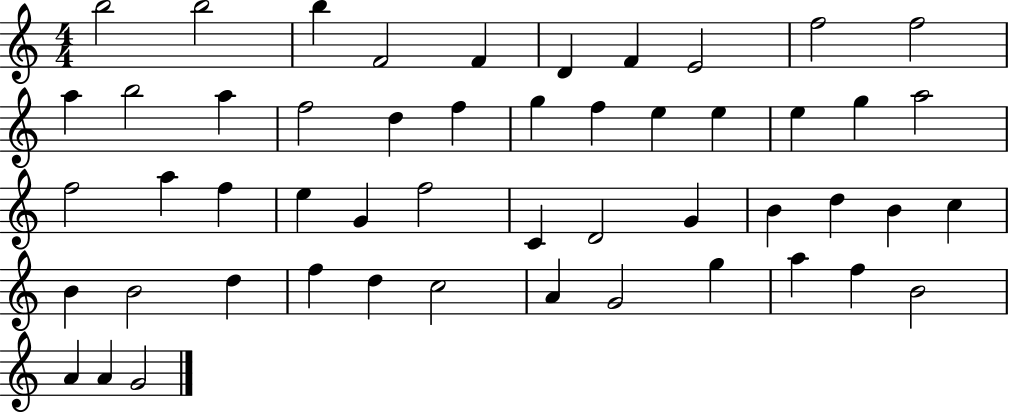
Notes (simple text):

B5/h B5/h B5/q F4/h F4/q D4/q F4/q E4/h F5/h F5/h A5/q B5/h A5/q F5/h D5/q F5/q G5/q F5/q E5/q E5/q E5/q G5/q A5/h F5/h A5/q F5/q E5/q G4/q F5/h C4/q D4/h G4/q B4/q D5/q B4/q C5/q B4/q B4/h D5/q F5/q D5/q C5/h A4/q G4/h G5/q A5/q F5/q B4/h A4/q A4/q G4/h